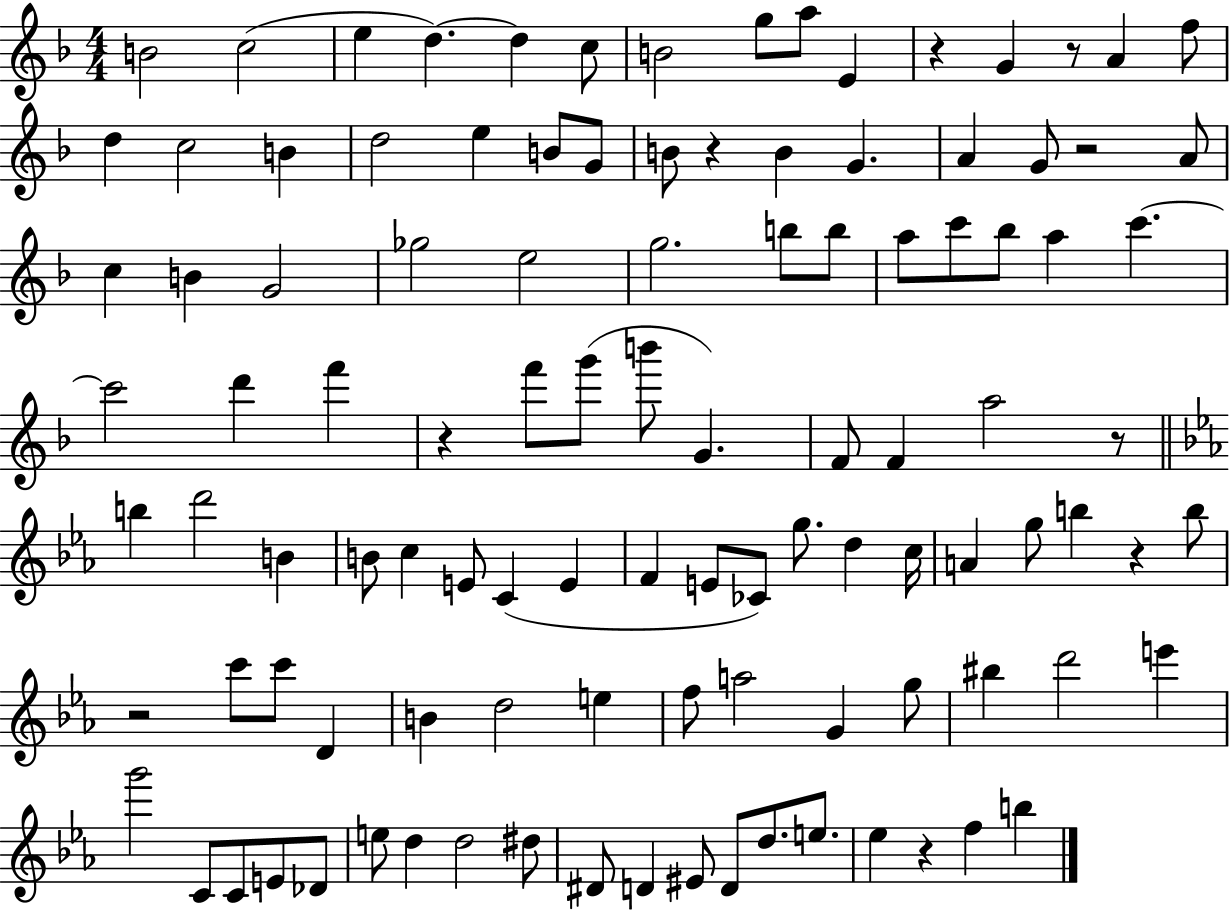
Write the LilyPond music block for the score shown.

{
  \clef treble
  \numericTimeSignature
  \time 4/4
  \key f \major
  b'2 c''2( | e''4 d''4.~) d''4 c''8 | b'2 g''8 a''8 e'4 | r4 g'4 r8 a'4 f''8 | \break d''4 c''2 b'4 | d''2 e''4 b'8 g'8 | b'8 r4 b'4 g'4. | a'4 g'8 r2 a'8 | \break c''4 b'4 g'2 | ges''2 e''2 | g''2. b''8 b''8 | a''8 c'''8 bes''8 a''4 c'''4.~ | \break c'''2 d'''4 f'''4 | r4 f'''8 g'''8( b'''8 g'4.) | f'8 f'4 a''2 r8 | \bar "||" \break \key ees \major b''4 d'''2 b'4 | b'8 c''4 e'8 c'4( e'4 | f'4 e'8 ces'8) g''8. d''4 c''16 | a'4 g''8 b''4 r4 b''8 | \break r2 c'''8 c'''8 d'4 | b'4 d''2 e''4 | f''8 a''2 g'4 g''8 | bis''4 d'''2 e'''4 | \break g'''2 c'8 c'8 e'8 des'8 | e''8 d''4 d''2 dis''8 | dis'8 d'4 eis'8 d'8 d''8. e''8. | ees''4 r4 f''4 b''4 | \break \bar "|."
}